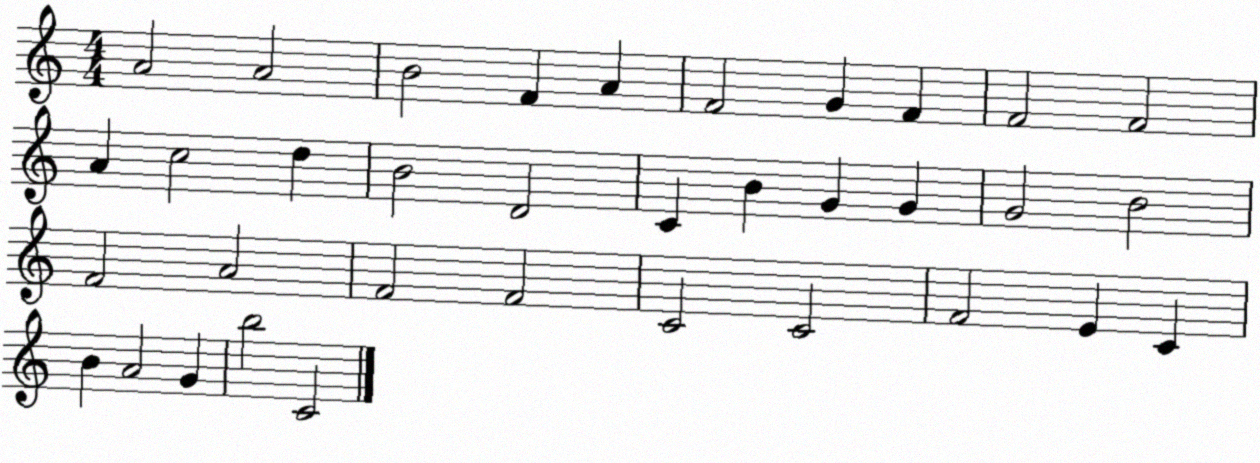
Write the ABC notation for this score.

X:1
T:
M:4/4
L:1/8
K:C
A4 A4 | B4 F2 A2 | F4 G2 F2 | F4 F4 |
A2 c4 d2 | B4 D4 | C2 B2 G2 G2 | G4 B4 |
F4 A4 | F4 F4 | C4 C4 | F4 E2 C2 |
B2 A4 G2 | b4 C4 |]